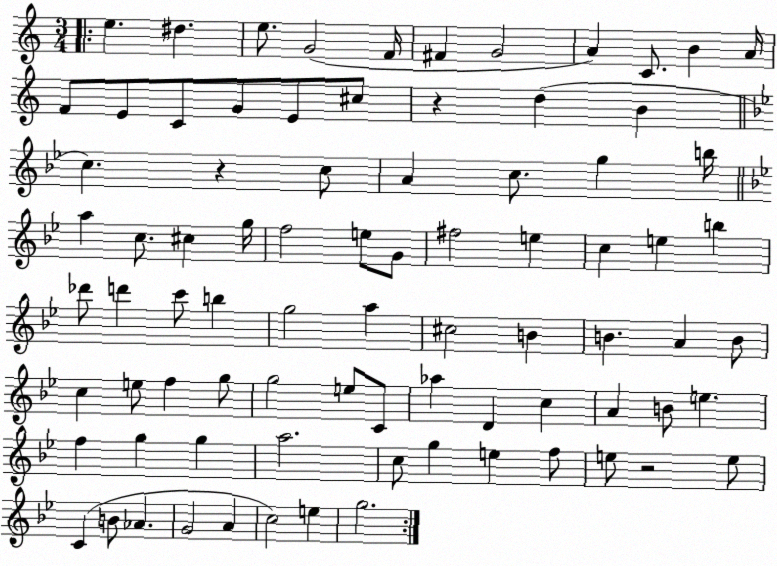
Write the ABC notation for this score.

X:1
T:
M:3/4
L:1/8
K:C
|: e3 ^d3 | e3/2 (G4 F/2 | ^F2 G4 | A2) C3/2 B2 A/2 |
F E C G E ^c | z2 (d2 B2 ||
K:Gm
c3) z2 c | A2 c3/2 g2 =b/2 ||
K:Bb
a2 c3/2 ^c2 g/2 | f4 =e G | ^f4 =e2 | c2 =e2 =b2 |
_d' =d'2 c' =b2 | g4 a2 | ^c4 =B2 | =B3 A2 =B |
c2 =e f2 g | g4 =e C | _a2 D2 c2 | A2 =B =e3 |
f2 g2 g2 | a6 | c g2 =e2 f | =e z4 =e |
(C2 =B _A3 | G4 A2 | c4) =e2 | g6 :|